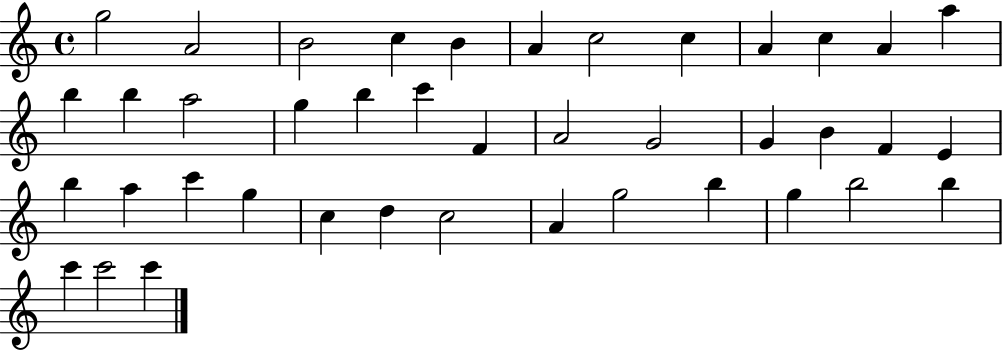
X:1
T:
M:C
L:1/8
K:C
g4 A4 | B4 c2 B2 | A2 c4 c2 | A2 c2 A2 a2 |
b2 b2 a4 | g2 b2 c'2 F2 | A4 G4 | G2 B2 F2 E2 |
b2 a2 c'2 g2 | c2 d2 c4 | A2 g4 b2 | g2 b4 b2 |
c'2 c'4 c'2 |]